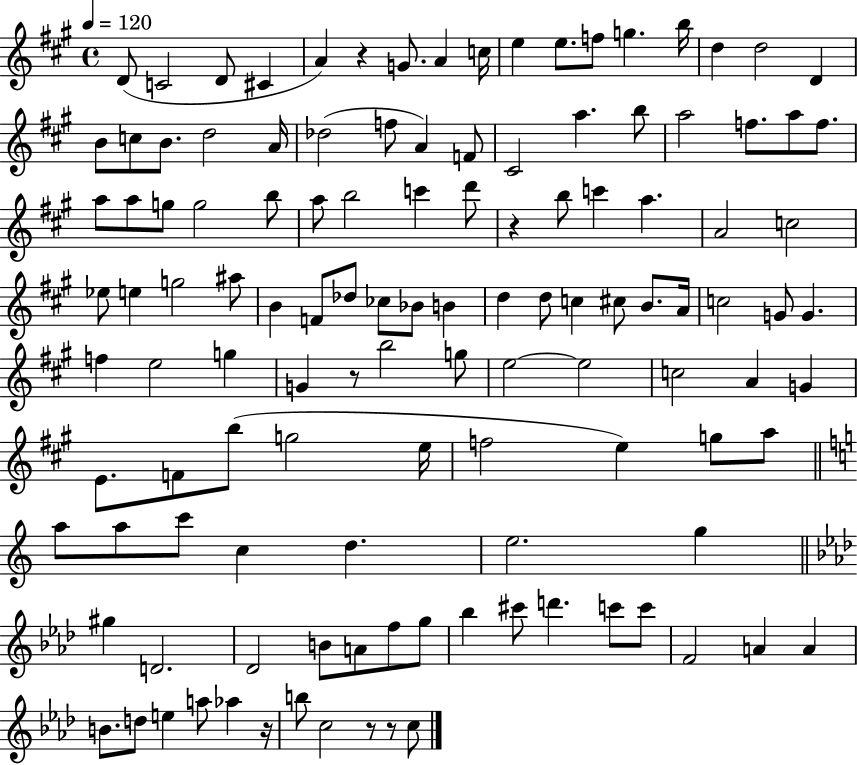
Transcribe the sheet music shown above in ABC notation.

X:1
T:
M:C
L:1/8
Q:1/4=120
K:A
(D =C4 D ^C2 | A2) z2 =G3/2 A2 =c/2 | e2 e3/2 =f =g3 b/2 | d2 d4 D2 |
B =c B3/2 d4 A/2 | (_d4 =f A2) =F | C4 a3 b | a4 =f3/2 a =f3/2 |
a a =g =g4 b | a b4 =c'2 d' | z2 b =c'2 a3 | A4 =c4 |
_e =e2 =g4 ^a | B2 =F _d _c _B =B2 | d2 d =c2 ^c B3/2 A/2 | =c4 =G =G3 |
=f2 e4 =g2 | =G2 z b4 =g | e4- e4 | =c4 A2 =G2 |
E3/2 =F (b =g4 e/2 | =f4 e2) =g a ||
K:C
a a c' c2 d3 | e6 g2 ||
K:Fm
^g2 =D6 | D4 =B =A f g | b2 ^c' =d'3 =c' =c' | F4 =A2 =A2 |
=B3/2 =d =e2 =a _a2 z/2 | =b c4 z z c |]